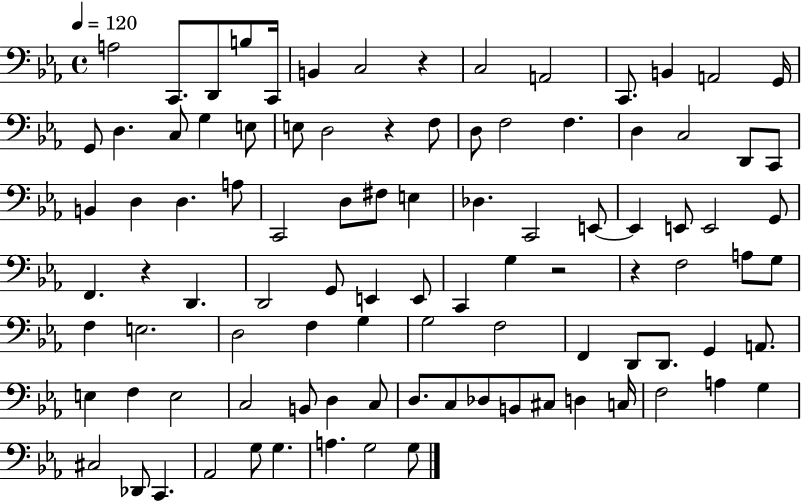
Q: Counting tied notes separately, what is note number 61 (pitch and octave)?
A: F3